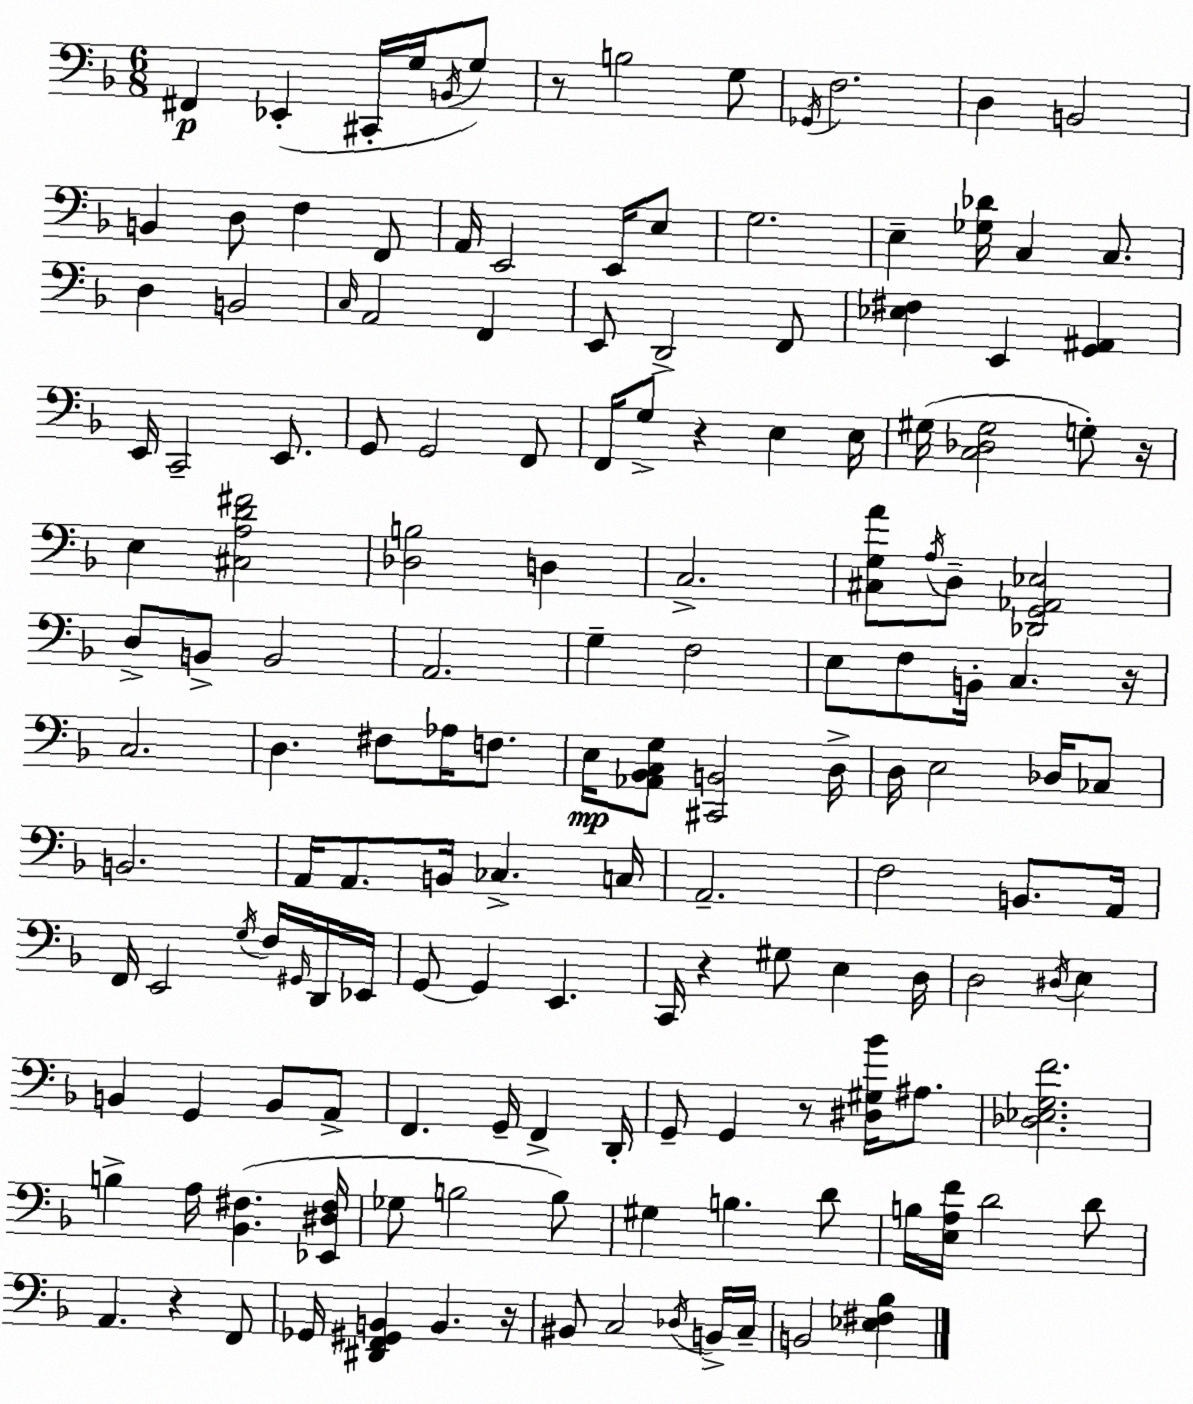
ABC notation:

X:1
T:
M:6/8
L:1/8
K:Dm clef=bass
!p!^F,,2 (._E,,2 .^C,,/2 G,/2 {/=B,,/2} G,) | z =B,4 G, | {/_G,,/2} F,6 | D,2 =B,,4 |
=B,,2 D, F,2 F,, | A,,/2 E,,4 E,,/2 E, | G,6 | !tenuto!E,2 [_G,_D]/2 C,2 C,3/2 |
D,2 =B,,4 | {C,/2} A,,4 F,,2 | E,, !accent!D,,4 F,, | [_E,^F,]2 =E,,2 [G,,^A,,]2 |
E,,/2 !tenuto!C,,4 E,,3/2 | G,, G,,4 F,, | F,,/2 !accent!G, z2 E,2 E,/2 | (^G,/2 [C,_D,^G,]4 .=G,) z/2 |
E,2 [^C,A,D^F]4 | [_D,=B,]4 =D,2 | !accent!C,6 | [^C,G,A] {/A,/2} !tenuto!D, [_D,,G,,_A,,_E,]4 |
!accent!D, !accent!=B,, =B,,4 | A,,6 | !tenuto!G,2 F,4 | E, F, .=B,,/2 C,3 z/2 |
C,6 | D,3 ^F, _A,/2 =F,3/2 | !mp!E,/2 [_A,,B,,C,G,] [^C,,=B,,]4 !accent!D,/2 | D,/2 E,4 _D,/2 _C, |
=B,,6 | A,,/2 A,,3/2 =B,,/2 !accent!_C,3 =C,/2 | !tenuto!A,,6 | F,4 =B,,3/2 A,,/2 |
F,,/2 E,,4 {/G,/2} F,/2 {^G,,/2} D,,/2 _E,,/2 | G,,- G,,2 E,,3 | C,,/2 z2 ^G, E,2 D,/2 | D,4 {/^D,/2} E,2 |
=B,,2 G,,2 =B,, !accent!A,, | F,,3 !tenuto!G,,/2 !accent!F,,2 .D,,/2 | !tenuto!G,, G,,2 z [^D,^G,B]/2 ^A,3/2 | [_D,_E,G,F]6 |
!accent!=B,2 A,/2 ([_B,,^F,]3 [_E,,^D,^F,]/2 | _G, =B,4 =B,) | ^G,2 =B,3 D | =B,/2 [E,A,F]/2 D4 D |
A,,3 z2 F,, | _G,,/2 [^D,,F,,^G,,=B,,]2 =B,,3 z/2 | ^B,, C,4 {/_D,/2} !accent!=B,,/2 !tenuto!C,/2 | =B,,4 [_E,^F,_B,]2 |]